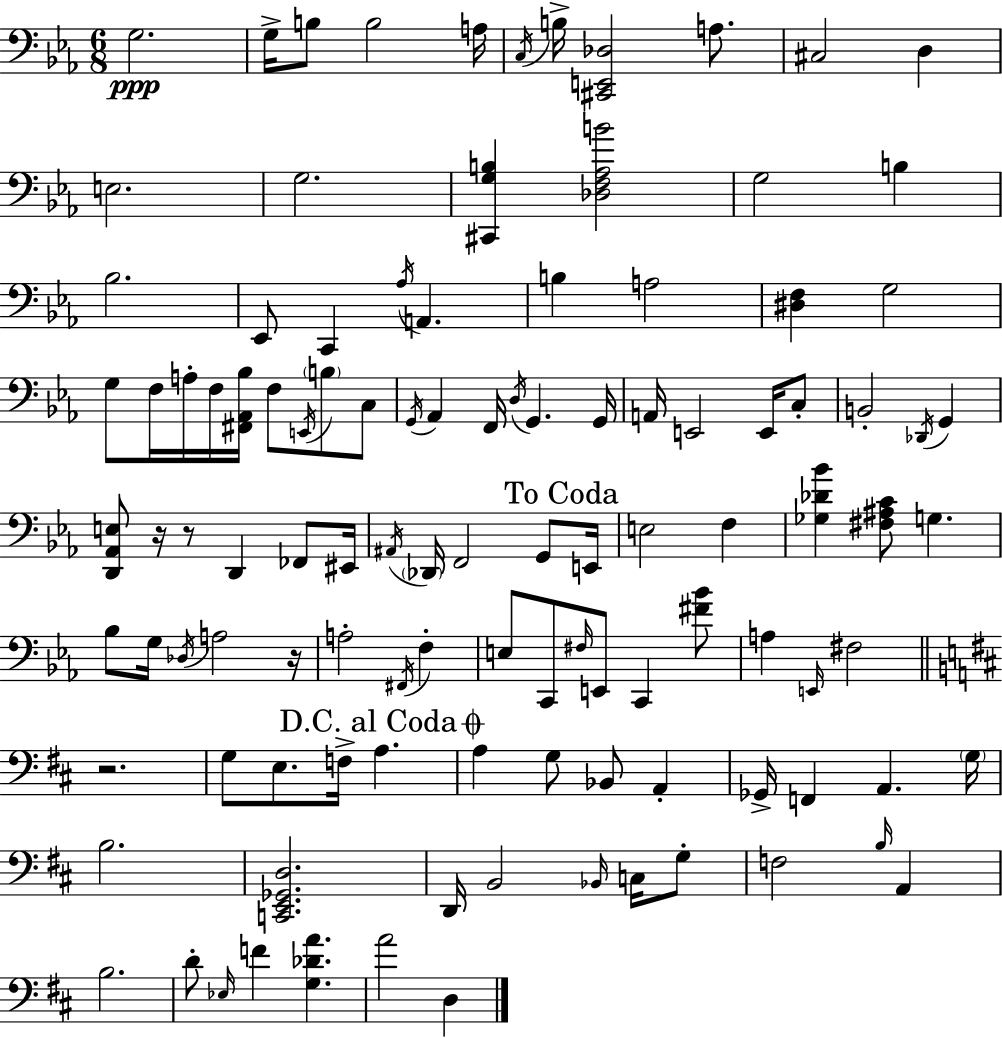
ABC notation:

X:1
T:
M:6/8
L:1/8
K:Eb clef=bass
!ppp!G,6 | !accent!G,/2 =B, =B,4 =A,/2 | {/C,/2} !accent!=B,/2 [^C,,=E,,_D,]4 =A,3/2 | ^C,4 D,2 |
=E,6 | G,6 | [^C,,G,=B,]2 [_D,F,A,=B]4 | G,4 =B,2 |
B,6 | E,, C,,2 {/A,/2} =A,,3 | =B,2 =A,4 | [^D,F,]2 G,4 |
G, F,/2 .=A,/2 F,/2 [^F,,_A,,B,]/2 =F, {/=E,,/2} =B, C, | {/G,,/2} A,,2 F,,/2 {/D,/2} G,,3 G,,/2 | =A,,/2 =E,,4 =E,,/2 .C, | .=B,,4 {/_D,,/2} G,,2 |
[D,,A,,=E,] z/2 z D,,2 _F,, ^E,,/2 | {/^A,,/2} _D,,/2 F,,4 G,, =E,,/2 "^To Coda"| =E,4 F,2 | [_G,_DB]2 [^F,^A,C] =G,3 |
B, G,/2 {/_D,/2} =A,4 z/2 | .=A,4 {/^F,,/2} .=F,2 | =E, C,, {^F,/2} =E,, C,,2 [^FB] | =A,2 {=E,,/2} ^F,4 ||
K:D clef=bass
z6 | G, E,3/2 !accent!=F,/2 A,3 "^D.C. al Coda"| !coda!A,2 G, _B,, .A,,2 | !accent!_G,,/2 =F,,2 A,,3 =G,/2 |
B,6 | [=C,,E,,_G,,D,]6 | D,,/2 B,,4 {_B,,/2} =C,/2 .G, | =F,4 {B,/2} A,,2 |
B,6 | .D {_E,/2} =F2 [G,_DA]3 | A4 D,2 |]